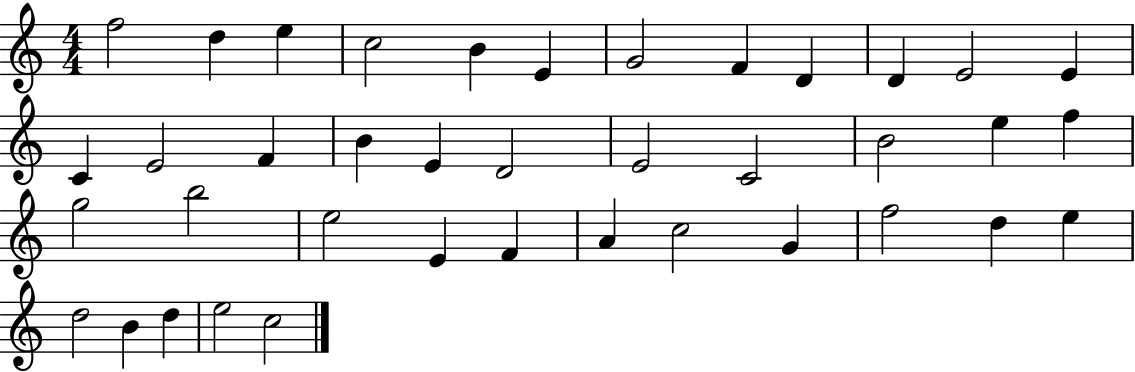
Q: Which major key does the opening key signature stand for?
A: C major